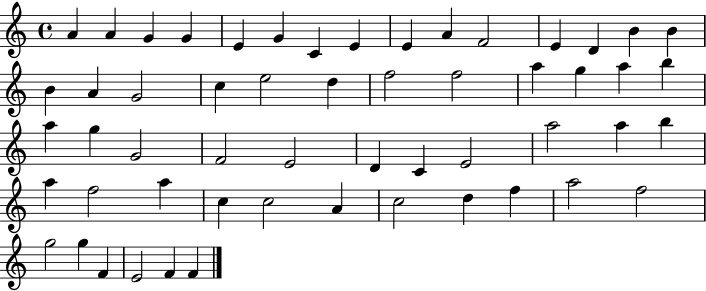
A4/q A4/q G4/q G4/q E4/q G4/q C4/q E4/q E4/q A4/q F4/h E4/q D4/q B4/q B4/q B4/q A4/q G4/h C5/q E5/h D5/q F5/h F5/h A5/q G5/q A5/q B5/q A5/q G5/q G4/h F4/h E4/h D4/q C4/q E4/h A5/h A5/q B5/q A5/q F5/h A5/q C5/q C5/h A4/q C5/h D5/q F5/q A5/h F5/h G5/h G5/q F4/q E4/h F4/q F4/q